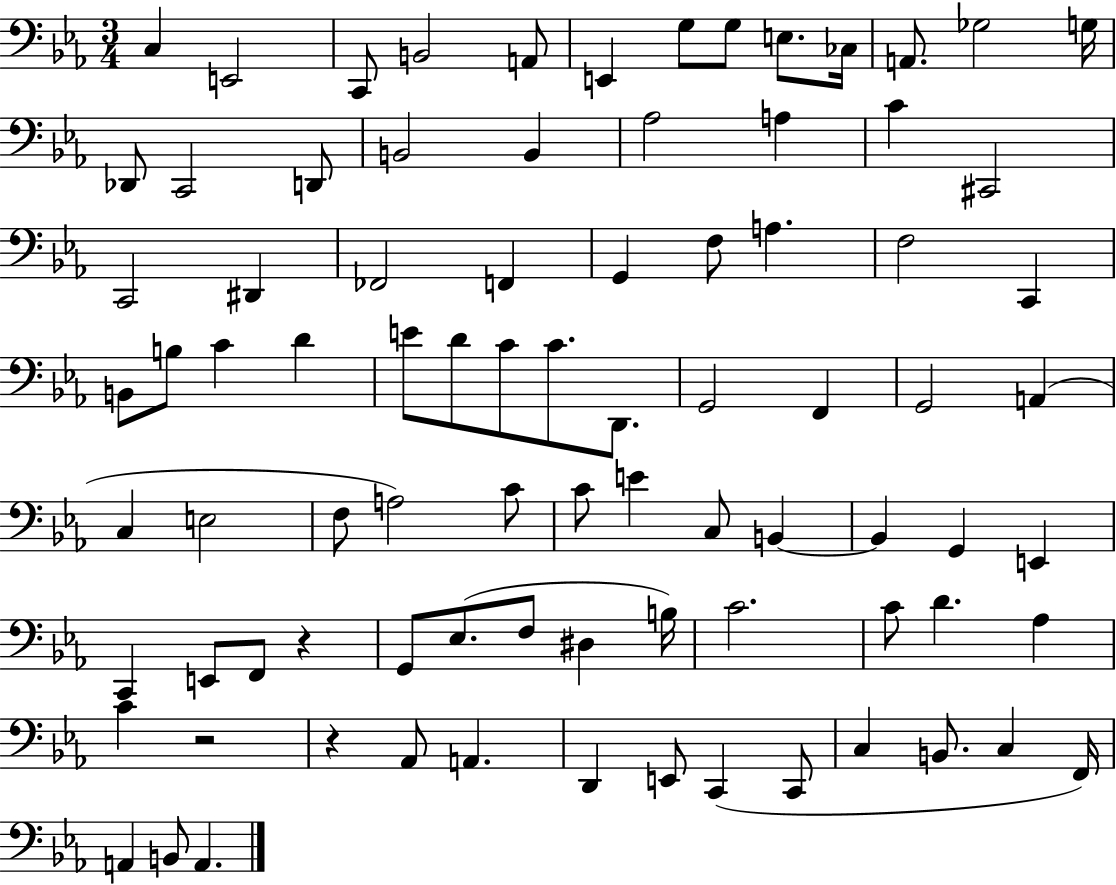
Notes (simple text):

C3/q E2/h C2/e B2/h A2/e E2/q G3/e G3/e E3/e. Cb3/s A2/e. Gb3/h G3/s Db2/e C2/h D2/e B2/h B2/q Ab3/h A3/q C4/q C#2/h C2/h D#2/q Fb2/h F2/q G2/q F3/e A3/q. F3/h C2/q B2/e B3/e C4/q D4/q E4/e D4/e C4/e C4/e. D2/e. G2/h F2/q G2/h A2/q C3/q E3/h F3/e A3/h C4/e C4/e E4/q C3/e B2/q B2/q G2/q E2/q C2/q E2/e F2/e R/q G2/e Eb3/e. F3/e D#3/q B3/s C4/h. C4/e D4/q. Ab3/q C4/q R/h R/q Ab2/e A2/q. D2/q E2/e C2/q C2/e C3/q B2/e. C3/q F2/s A2/q B2/e A2/q.